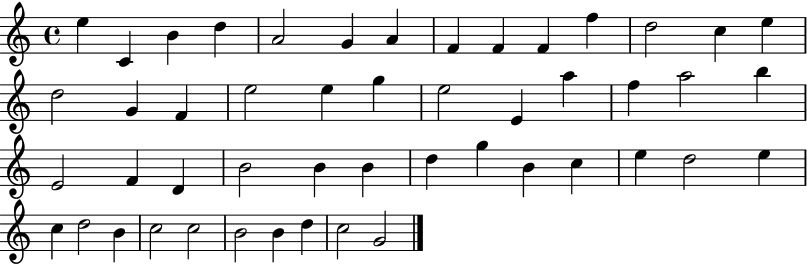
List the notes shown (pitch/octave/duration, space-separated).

E5/q C4/q B4/q D5/q A4/h G4/q A4/q F4/q F4/q F4/q F5/q D5/h C5/q E5/q D5/h G4/q F4/q E5/h E5/q G5/q E5/h E4/q A5/q F5/q A5/h B5/q E4/h F4/q D4/q B4/h B4/q B4/q D5/q G5/q B4/q C5/q E5/q D5/h E5/q C5/q D5/h B4/q C5/h C5/h B4/h B4/q D5/q C5/h G4/h